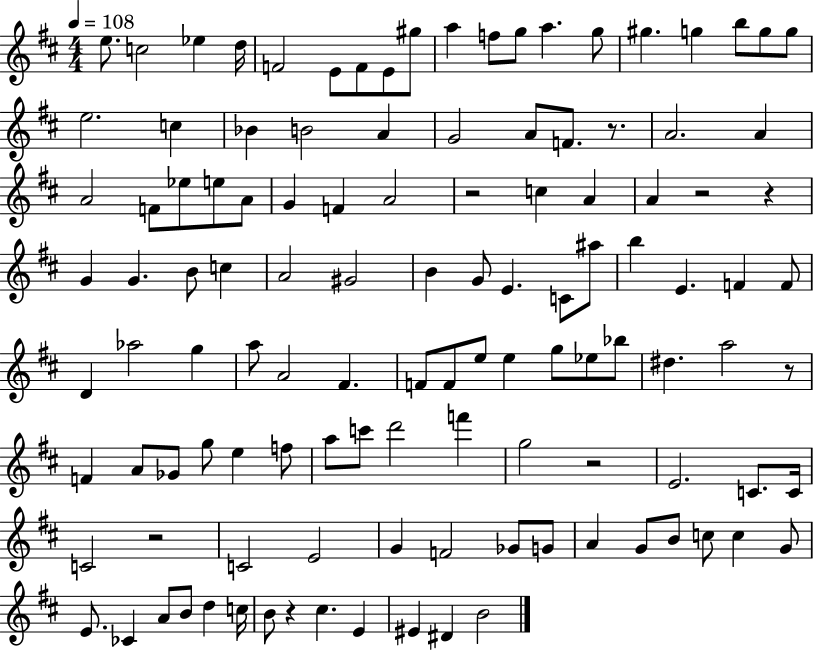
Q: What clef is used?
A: treble